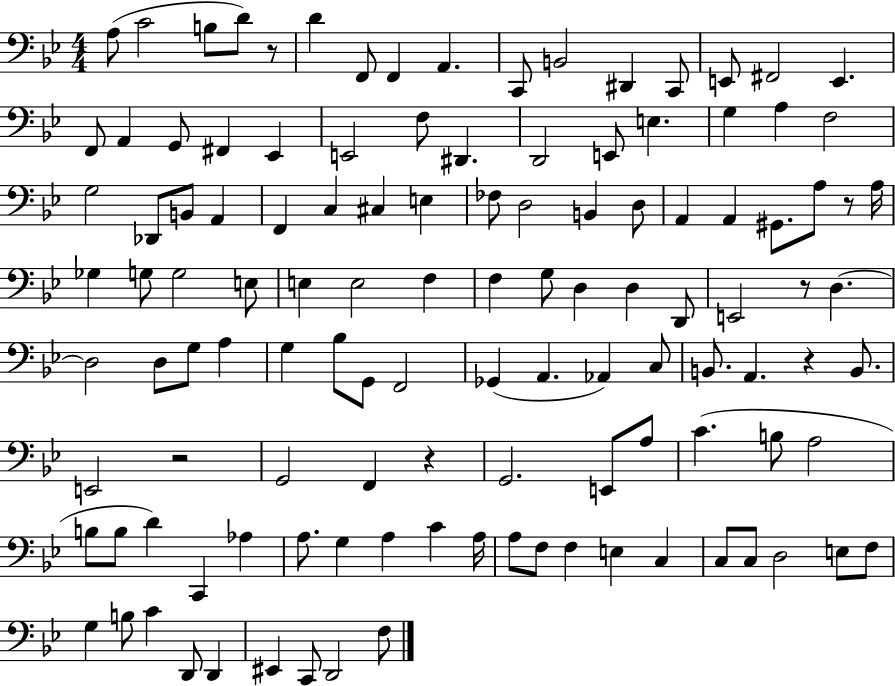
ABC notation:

X:1
T:
M:4/4
L:1/8
K:Bb clef=bass
(A, C4 =B, D) z | D2 F,, F,,2 A,,3 | C,, =B,,4 ^D,,2 C,, | =E,, ^F,,4 =E,,3 |
F,, A,,2 G,, ^F,,2 E,,2 | =E,,4 F, ^D,,3 | D,,4 =E,, =E,3 | G,2 A,2 F,4 |
G,4 _D,, =B,, A,,2 | F,,2 C,2 ^C,2 =E,2 | _F, D,4 =B,,2 D, | A,,2 A,,2 ^G,,3/2 A, z A,/2 |
_G,2 =G, =G,4 =E, | =E,2 =E,4 F,2 | F,2 G, D,2 D,2 D,, | =E,,4 z D,3- |
D,4 D, G, A,2 | G,2 B, G,, F,,4 | (_G,,2 A,,3 _A,,2) C, | =B,,3/2 A,,3 z2 =B,,3/2 |
=E,,4 z4 | G,,4 F,,2 z2 | G,,6 =E,, A, | (C3 =B, A,4 |
=B, =B, D2) C,,2 _A,2 | A,3/2 G,2 A,2 C2 A,/2 | A, F, F,2 =E,2 C,2 | C, C, D,4 =E, F, |
G,2 =B, C2 D,, D,,2 | ^E,,2 C,, D,,4 F, |]